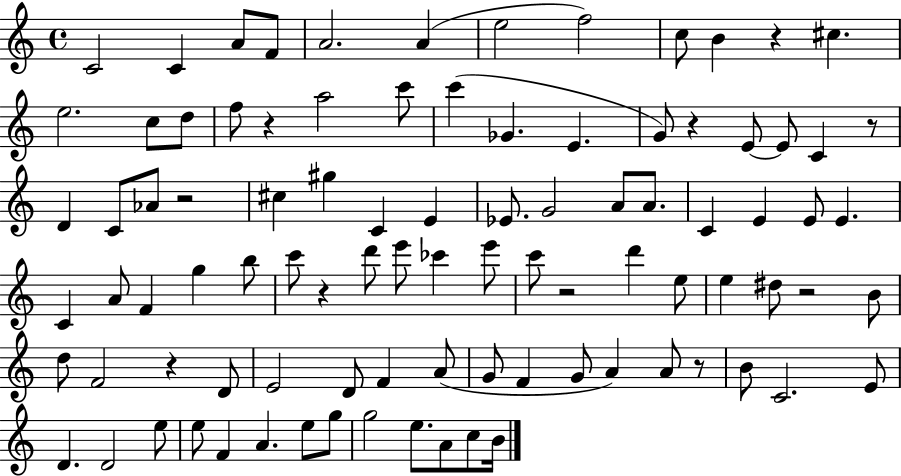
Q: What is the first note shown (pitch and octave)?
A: C4